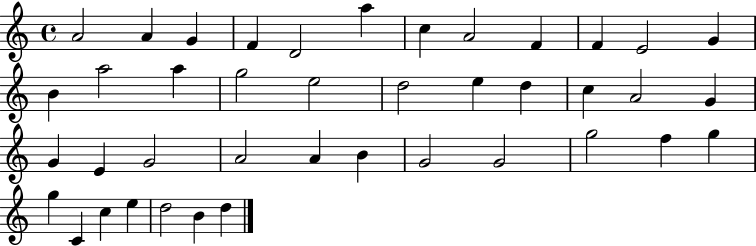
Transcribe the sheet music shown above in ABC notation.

X:1
T:
M:C
L:1/8
K:C
A4 A2 G2 | F2 D4 a2 | c2 A4 F2 | F2 E4 G2 |
B2 a4 a2 | g4 e4 | d4 e2 d2 | c2 A4 G2 |
G2 E2 G4 | A4 A2 B2 | G4 G4 | g4 f2 g2 |
g2 C2 c2 e2 | d4 B2 d2 |]